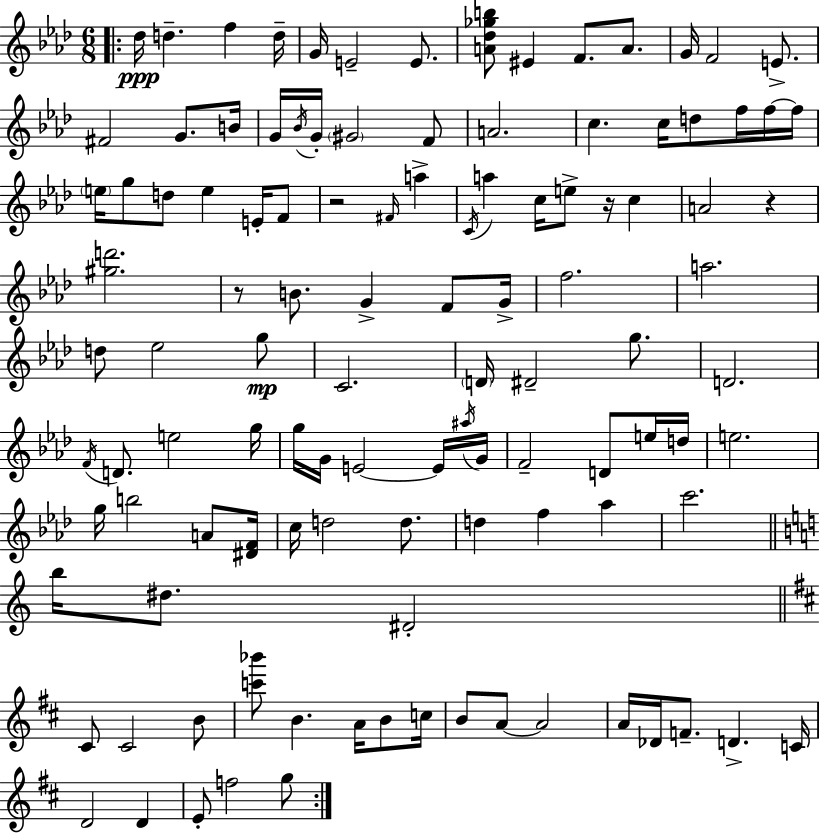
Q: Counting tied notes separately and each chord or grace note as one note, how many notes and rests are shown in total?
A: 112